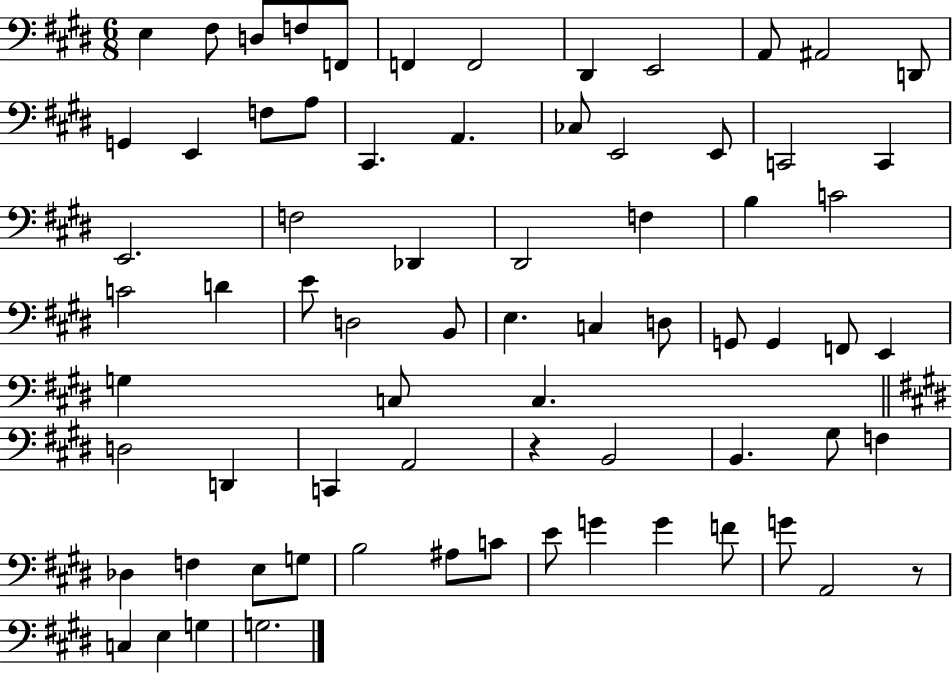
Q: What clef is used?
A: bass